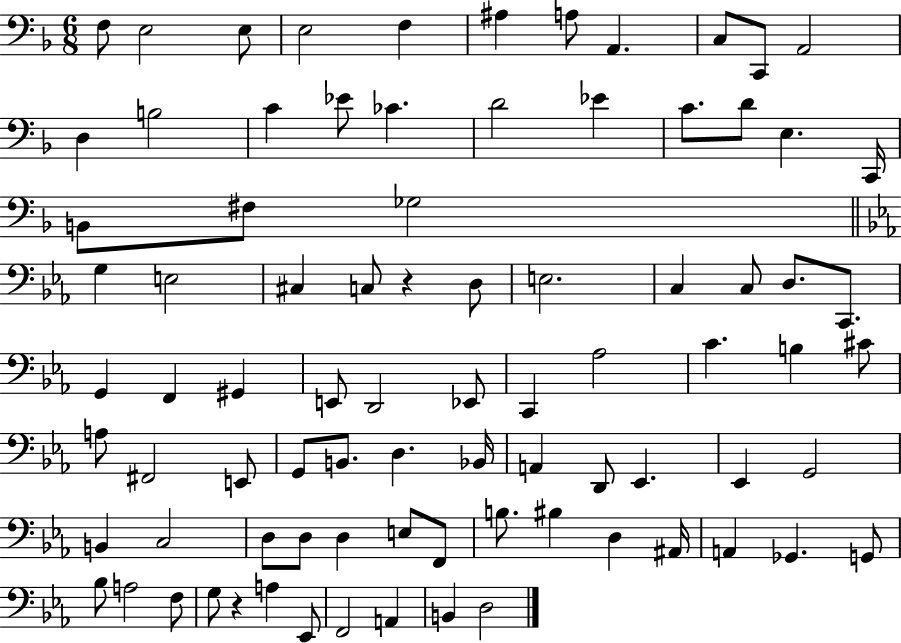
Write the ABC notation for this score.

X:1
T:
M:6/8
L:1/8
K:F clef=bass
F, E,4 E, | E,4 F,2 | ^A,2 =A, =A,,3 | C, C,, A,,4 |
D,2 =B,4 | C2 _E _C3 | D4 _E2 | C3/2 D E,3 C,,/2 |
=B,, ^F, _G,4 ||
K:Eb clef=bass
G,2 =E,4 | ^C,2 =C, z2 D, | =E,6 | C,2 C, D,3/2 C,,3/2 |
G,,2 F,,2 ^G,,2 | =E,, D,,4 _E,, | C,,2 A,4 | C3 =B,2 ^C |
=A, ^F,,4 =E,, | G,, =B,,3/2 D,3 _B,,/2 | =A,,2 D,, E,,3 | E,,2 G,,4 |
=B,,2 C,4 | D, D, D,2 =E, F,, | =B,3/2 ^B,2 D,2 ^A,,/2 | =A,,2 _G,,3 =G,, |
B, =A,4 F, | G, z2 =A,2 E,, | F,,4 =A,,2 | =B,,2 D,4 |]